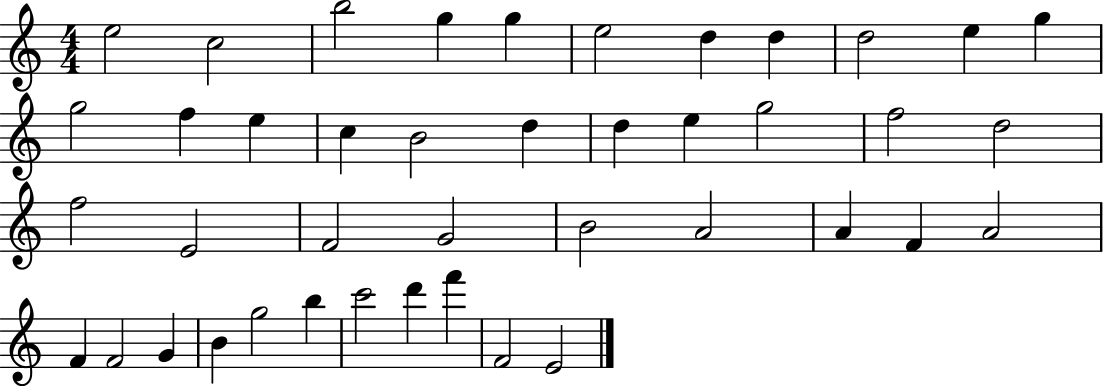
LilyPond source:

{
  \clef treble
  \numericTimeSignature
  \time 4/4
  \key c \major
  e''2 c''2 | b''2 g''4 g''4 | e''2 d''4 d''4 | d''2 e''4 g''4 | \break g''2 f''4 e''4 | c''4 b'2 d''4 | d''4 e''4 g''2 | f''2 d''2 | \break f''2 e'2 | f'2 g'2 | b'2 a'2 | a'4 f'4 a'2 | \break f'4 f'2 g'4 | b'4 g''2 b''4 | c'''2 d'''4 f'''4 | f'2 e'2 | \break \bar "|."
}